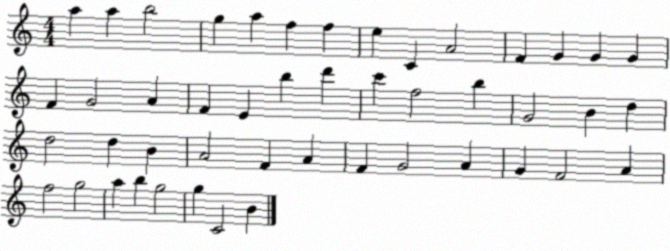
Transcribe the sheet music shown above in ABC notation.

X:1
T:
M:4/4
L:1/8
K:C
a2 a2 b4 | g2 a2 f2 f2 | e2 C2 A4 | F2 G2 G2 G2 |
F2 G4 A2 | F2 E2 b2 d'2 | c'2 f4 b2 | G4 B2 d2 |
d4 d2 B2 | A4 F2 A2 | F2 G4 A2 | G2 F4 A2 |
f4 g4 | a2 b2 g4 | g2 C4 B2 |]